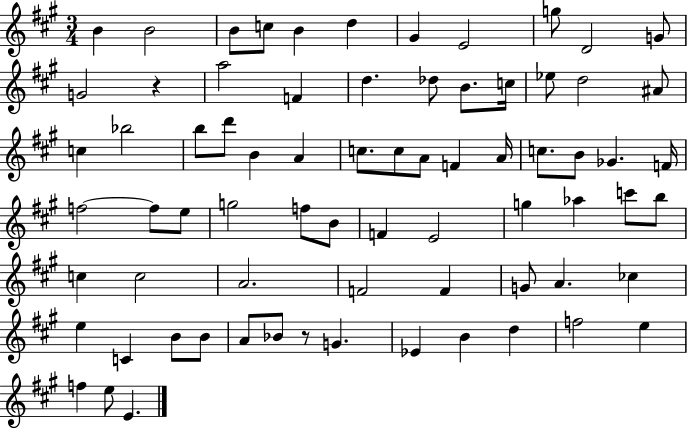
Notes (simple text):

B4/q B4/h B4/e C5/e B4/q D5/q G#4/q E4/h G5/e D4/h G4/e G4/h R/q A5/h F4/q D5/q. Db5/e B4/e. C5/s Eb5/e D5/h A#4/e C5/q Bb5/h B5/e D6/e B4/q A4/q C5/e. C5/e A4/e F4/q A4/s C5/e. B4/e Gb4/q. F4/s F5/h F5/e E5/e G5/h F5/e B4/e F4/q E4/h G5/q Ab5/q C6/e B5/e C5/q C5/h A4/h. F4/h F4/q G4/e A4/q. Cb5/q E5/q C4/q B4/e B4/e A4/e Bb4/e R/e G4/q. Eb4/q B4/q D5/q F5/h E5/q F5/q E5/e E4/q.